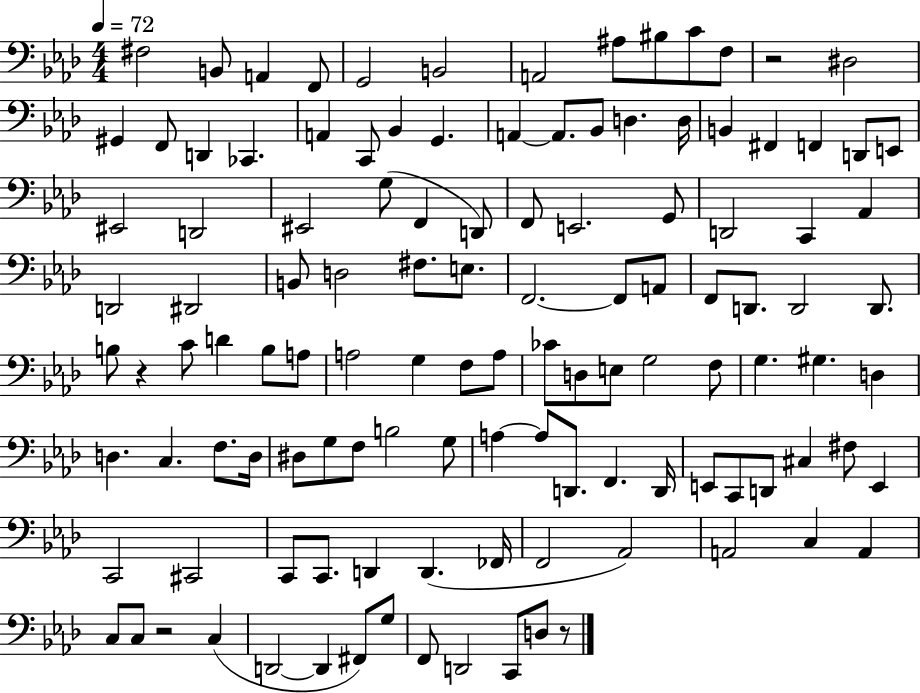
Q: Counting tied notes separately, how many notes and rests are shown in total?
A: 119